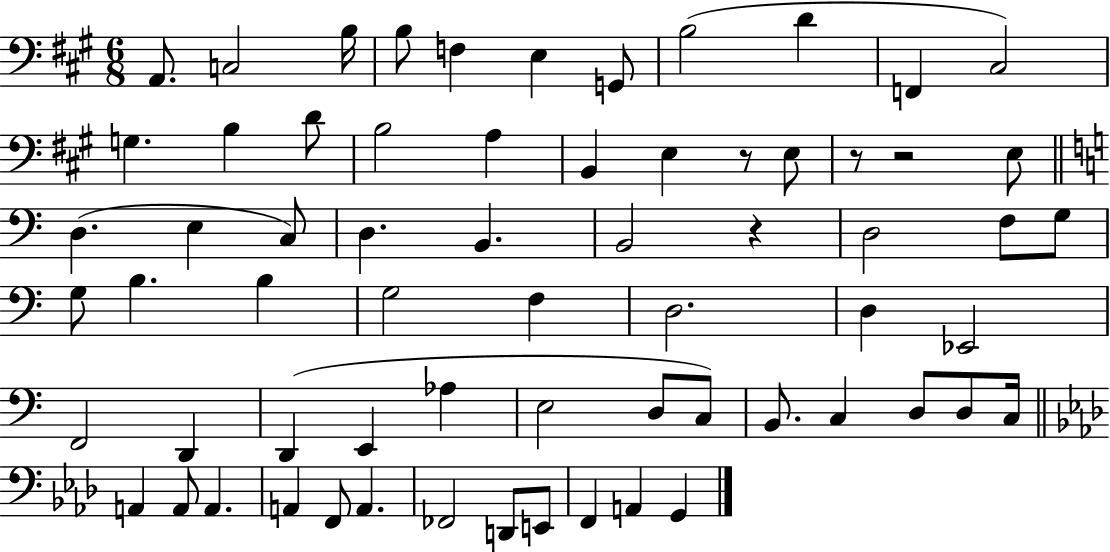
A2/e. C3/h B3/s B3/e F3/q E3/q G2/e B3/h D4/q F2/q C#3/h G3/q. B3/q D4/e B3/h A3/q B2/q E3/q R/e E3/e R/e R/h E3/e D3/q. E3/q C3/e D3/q. B2/q. B2/h R/q D3/h F3/e G3/e G3/e B3/q. B3/q G3/h F3/q D3/h. D3/q Eb2/h F2/h D2/q D2/q E2/q Ab3/q E3/h D3/e C3/e B2/e. C3/q D3/e D3/e C3/s A2/q A2/e A2/q. A2/q F2/e A2/q. Fb2/h D2/e E2/e F2/q A2/q G2/q